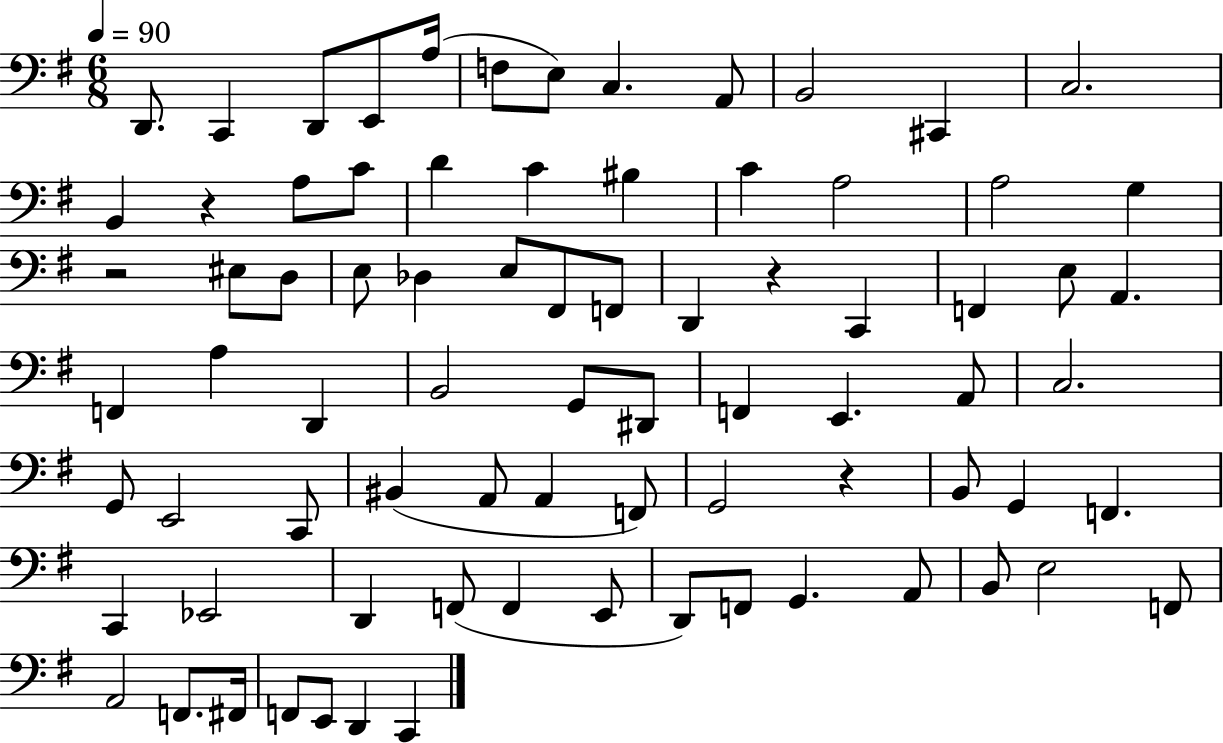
{
  \clef bass
  \numericTimeSignature
  \time 6/8
  \key g \major
  \tempo 4 = 90
  d,8. c,4 d,8 e,8 a16( | f8 e8) c4. a,8 | b,2 cis,4 | c2. | \break b,4 r4 a8 c'8 | d'4 c'4 bis4 | c'4 a2 | a2 g4 | \break r2 eis8 d8 | e8 des4 e8 fis,8 f,8 | d,4 r4 c,4 | f,4 e8 a,4. | \break f,4 a4 d,4 | b,2 g,8 dis,8 | f,4 e,4. a,8 | c2. | \break g,8 e,2 c,8 | bis,4( a,8 a,4 f,8) | g,2 r4 | b,8 g,4 f,4. | \break c,4 ees,2 | d,4 f,8( f,4 e,8 | d,8) f,8 g,4. a,8 | b,8 e2 f,8 | \break a,2 f,8. fis,16 | f,8 e,8 d,4 c,4 | \bar "|."
}